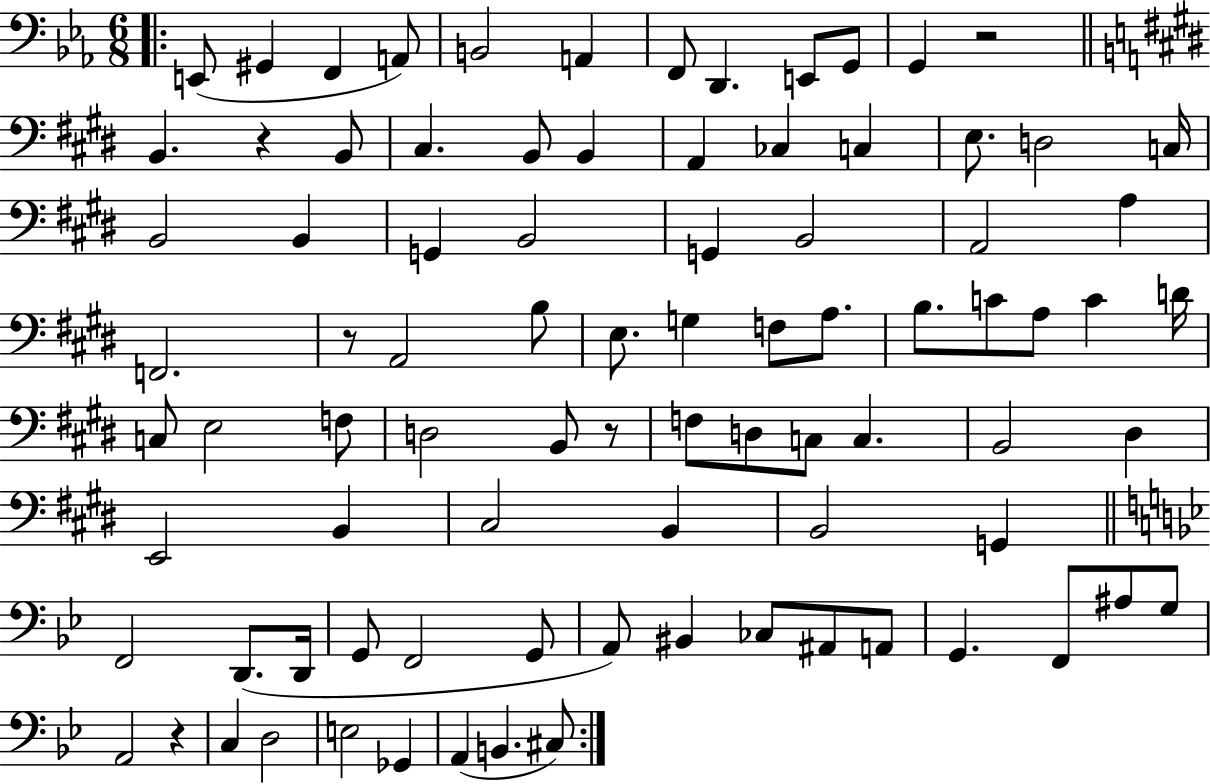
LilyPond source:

{
  \clef bass
  \numericTimeSignature
  \time 6/8
  \key ees \major
  \repeat volta 2 { \bar ".|:" e,8( gis,4 f,4 a,8) | b,2 a,4 | f,8 d,4. e,8 g,8 | g,4 r2 | \break \bar "||" \break \key e \major b,4. r4 b,8 | cis4. b,8 b,4 | a,4 ces4 c4 | e8. d2 c16 | \break b,2 b,4 | g,4 b,2 | g,4 b,2 | a,2 a4 | \break f,2. | r8 a,2 b8 | e8. g4 f8 a8. | b8. c'8 a8 c'4 d'16 | \break c8 e2 f8 | d2 b,8 r8 | f8 d8 c8 c4. | b,2 dis4 | \break e,2 b,4 | cis2 b,4 | b,2 g,4 | \bar "||" \break \key bes \major f,2 d,8.( d,16 | g,8 f,2 g,8 | a,8) bis,4 ces8 ais,8 a,8 | g,4. f,8 ais8 g8 | \break a,2 r4 | c4 d2 | e2 ges,4 | a,4( b,4. cis8) | \break }
}